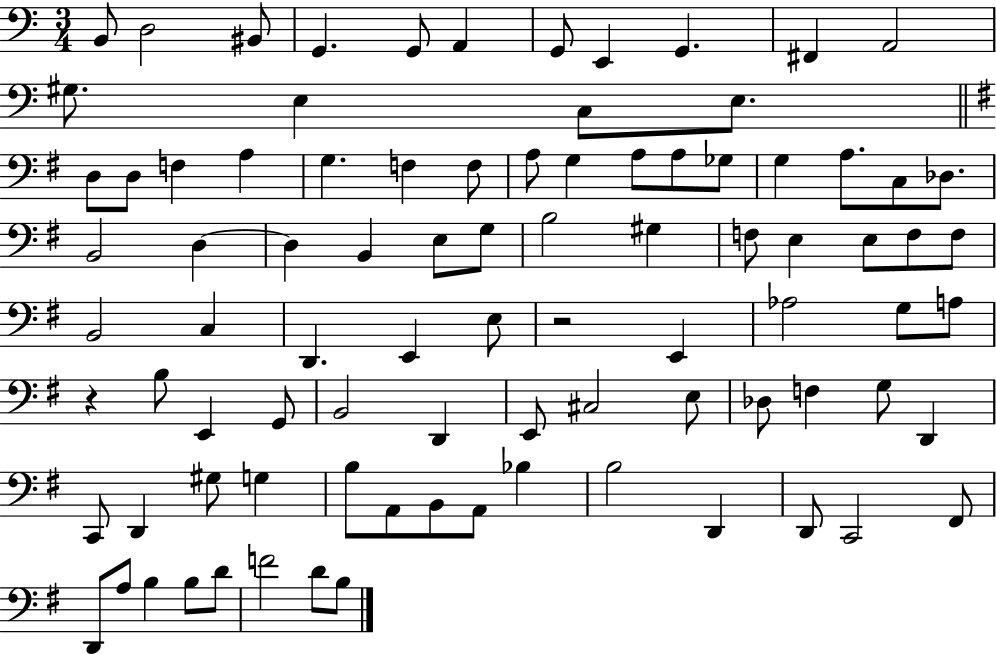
B2/e D3/h B#2/e G2/q. G2/e A2/q G2/e E2/q G2/q. F#2/q A2/h G#3/e. E3/q C3/e E3/e. D3/e D3/e F3/q A3/q G3/q. F3/q F3/e A3/e G3/q A3/e A3/e Gb3/e G3/q A3/e. C3/e Db3/e. B2/h D3/q D3/q B2/q E3/e G3/e B3/h G#3/q F3/e E3/q E3/e F3/e F3/e B2/h C3/q D2/q. E2/q E3/e R/h E2/q Ab3/h G3/e A3/e R/q B3/e E2/q G2/e B2/h D2/q E2/e C#3/h E3/e Db3/e F3/q G3/e D2/q C2/e D2/q G#3/e G3/q B3/e A2/e B2/e A2/e Bb3/q B3/h D2/q D2/e C2/h F#2/e D2/e A3/e B3/q B3/e D4/e F4/h D4/e B3/e